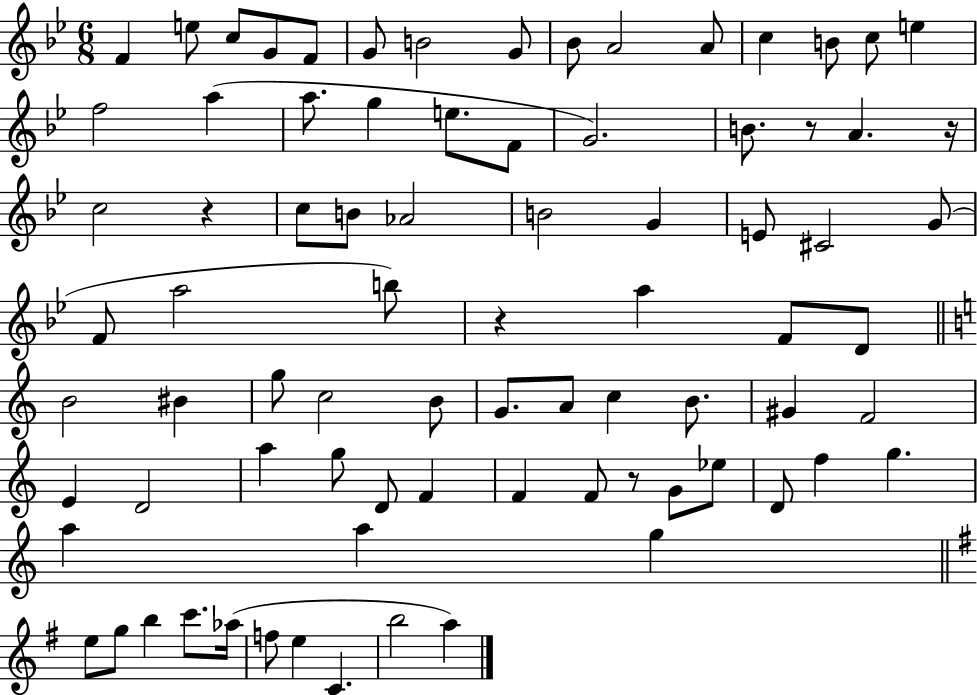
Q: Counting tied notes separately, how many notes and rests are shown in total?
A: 81